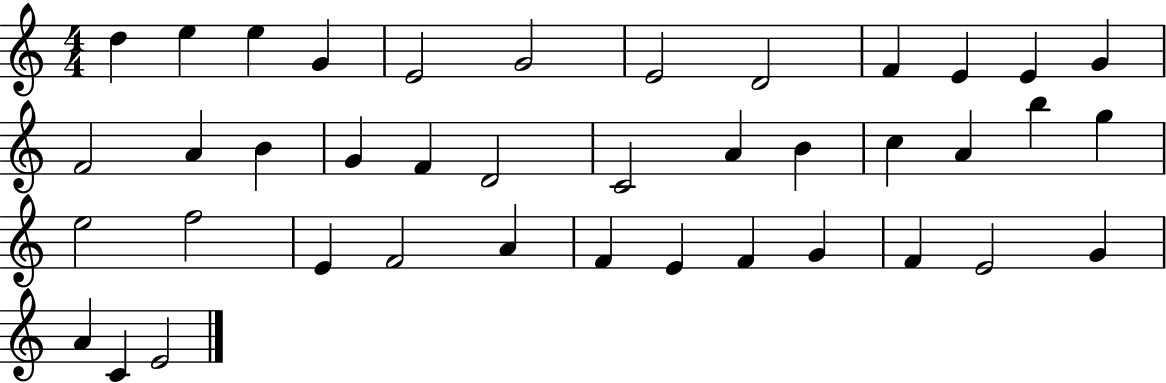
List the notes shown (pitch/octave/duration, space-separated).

D5/q E5/q E5/q G4/q E4/h G4/h E4/h D4/h F4/q E4/q E4/q G4/q F4/h A4/q B4/q G4/q F4/q D4/h C4/h A4/q B4/q C5/q A4/q B5/q G5/q E5/h F5/h E4/q F4/h A4/q F4/q E4/q F4/q G4/q F4/q E4/h G4/q A4/q C4/q E4/h